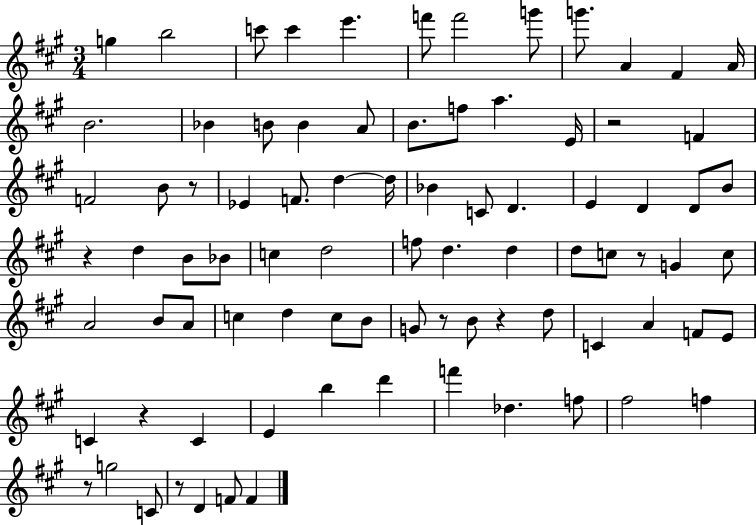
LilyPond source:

{
  \clef treble
  \numericTimeSignature
  \time 3/4
  \key a \major
  g''4 b''2 | c'''8 c'''4 e'''4. | f'''8 f'''2 g'''8 | g'''8. a'4 fis'4 a'16 | \break b'2. | bes'4 b'8 b'4 a'8 | b'8. f''8 a''4. e'16 | r2 f'4 | \break f'2 b'8 r8 | ees'4 f'8. d''4~ d''16 | bes'4 c'8 d'4. | e'4 d'4 d'8 b'8 | \break r4 d''4 b'8 bes'8 | c''4 d''2 | f''8 d''4. d''4 | d''8 c''8 r8 g'4 c''8 | \break a'2 b'8 a'8 | c''4 d''4 c''8 b'8 | g'8 r8 b'8 r4 d''8 | c'4 a'4 f'8 e'8 | \break c'4 r4 c'4 | e'4 b''4 d'''4 | f'''4 des''4. f''8 | fis''2 f''4 | \break r8 g''2 c'8 | r8 d'4 f'8 f'4 | \bar "|."
}